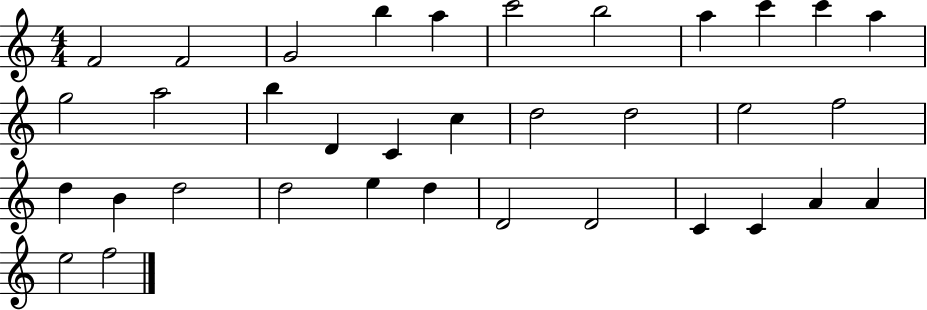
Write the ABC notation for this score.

X:1
T:
M:4/4
L:1/8
K:C
F4 F4 | G4 b2 a2 | c'4 b4 | a2 c'2 c'2 a2 |
g4 a4 | b2 D2 C2 c2 | d4 d4 | e4 f4 |
d2 B2 d4 | d4 e2 d2 | D4 D4 | C2 C2 A2 A2 |
e4 f4 |]